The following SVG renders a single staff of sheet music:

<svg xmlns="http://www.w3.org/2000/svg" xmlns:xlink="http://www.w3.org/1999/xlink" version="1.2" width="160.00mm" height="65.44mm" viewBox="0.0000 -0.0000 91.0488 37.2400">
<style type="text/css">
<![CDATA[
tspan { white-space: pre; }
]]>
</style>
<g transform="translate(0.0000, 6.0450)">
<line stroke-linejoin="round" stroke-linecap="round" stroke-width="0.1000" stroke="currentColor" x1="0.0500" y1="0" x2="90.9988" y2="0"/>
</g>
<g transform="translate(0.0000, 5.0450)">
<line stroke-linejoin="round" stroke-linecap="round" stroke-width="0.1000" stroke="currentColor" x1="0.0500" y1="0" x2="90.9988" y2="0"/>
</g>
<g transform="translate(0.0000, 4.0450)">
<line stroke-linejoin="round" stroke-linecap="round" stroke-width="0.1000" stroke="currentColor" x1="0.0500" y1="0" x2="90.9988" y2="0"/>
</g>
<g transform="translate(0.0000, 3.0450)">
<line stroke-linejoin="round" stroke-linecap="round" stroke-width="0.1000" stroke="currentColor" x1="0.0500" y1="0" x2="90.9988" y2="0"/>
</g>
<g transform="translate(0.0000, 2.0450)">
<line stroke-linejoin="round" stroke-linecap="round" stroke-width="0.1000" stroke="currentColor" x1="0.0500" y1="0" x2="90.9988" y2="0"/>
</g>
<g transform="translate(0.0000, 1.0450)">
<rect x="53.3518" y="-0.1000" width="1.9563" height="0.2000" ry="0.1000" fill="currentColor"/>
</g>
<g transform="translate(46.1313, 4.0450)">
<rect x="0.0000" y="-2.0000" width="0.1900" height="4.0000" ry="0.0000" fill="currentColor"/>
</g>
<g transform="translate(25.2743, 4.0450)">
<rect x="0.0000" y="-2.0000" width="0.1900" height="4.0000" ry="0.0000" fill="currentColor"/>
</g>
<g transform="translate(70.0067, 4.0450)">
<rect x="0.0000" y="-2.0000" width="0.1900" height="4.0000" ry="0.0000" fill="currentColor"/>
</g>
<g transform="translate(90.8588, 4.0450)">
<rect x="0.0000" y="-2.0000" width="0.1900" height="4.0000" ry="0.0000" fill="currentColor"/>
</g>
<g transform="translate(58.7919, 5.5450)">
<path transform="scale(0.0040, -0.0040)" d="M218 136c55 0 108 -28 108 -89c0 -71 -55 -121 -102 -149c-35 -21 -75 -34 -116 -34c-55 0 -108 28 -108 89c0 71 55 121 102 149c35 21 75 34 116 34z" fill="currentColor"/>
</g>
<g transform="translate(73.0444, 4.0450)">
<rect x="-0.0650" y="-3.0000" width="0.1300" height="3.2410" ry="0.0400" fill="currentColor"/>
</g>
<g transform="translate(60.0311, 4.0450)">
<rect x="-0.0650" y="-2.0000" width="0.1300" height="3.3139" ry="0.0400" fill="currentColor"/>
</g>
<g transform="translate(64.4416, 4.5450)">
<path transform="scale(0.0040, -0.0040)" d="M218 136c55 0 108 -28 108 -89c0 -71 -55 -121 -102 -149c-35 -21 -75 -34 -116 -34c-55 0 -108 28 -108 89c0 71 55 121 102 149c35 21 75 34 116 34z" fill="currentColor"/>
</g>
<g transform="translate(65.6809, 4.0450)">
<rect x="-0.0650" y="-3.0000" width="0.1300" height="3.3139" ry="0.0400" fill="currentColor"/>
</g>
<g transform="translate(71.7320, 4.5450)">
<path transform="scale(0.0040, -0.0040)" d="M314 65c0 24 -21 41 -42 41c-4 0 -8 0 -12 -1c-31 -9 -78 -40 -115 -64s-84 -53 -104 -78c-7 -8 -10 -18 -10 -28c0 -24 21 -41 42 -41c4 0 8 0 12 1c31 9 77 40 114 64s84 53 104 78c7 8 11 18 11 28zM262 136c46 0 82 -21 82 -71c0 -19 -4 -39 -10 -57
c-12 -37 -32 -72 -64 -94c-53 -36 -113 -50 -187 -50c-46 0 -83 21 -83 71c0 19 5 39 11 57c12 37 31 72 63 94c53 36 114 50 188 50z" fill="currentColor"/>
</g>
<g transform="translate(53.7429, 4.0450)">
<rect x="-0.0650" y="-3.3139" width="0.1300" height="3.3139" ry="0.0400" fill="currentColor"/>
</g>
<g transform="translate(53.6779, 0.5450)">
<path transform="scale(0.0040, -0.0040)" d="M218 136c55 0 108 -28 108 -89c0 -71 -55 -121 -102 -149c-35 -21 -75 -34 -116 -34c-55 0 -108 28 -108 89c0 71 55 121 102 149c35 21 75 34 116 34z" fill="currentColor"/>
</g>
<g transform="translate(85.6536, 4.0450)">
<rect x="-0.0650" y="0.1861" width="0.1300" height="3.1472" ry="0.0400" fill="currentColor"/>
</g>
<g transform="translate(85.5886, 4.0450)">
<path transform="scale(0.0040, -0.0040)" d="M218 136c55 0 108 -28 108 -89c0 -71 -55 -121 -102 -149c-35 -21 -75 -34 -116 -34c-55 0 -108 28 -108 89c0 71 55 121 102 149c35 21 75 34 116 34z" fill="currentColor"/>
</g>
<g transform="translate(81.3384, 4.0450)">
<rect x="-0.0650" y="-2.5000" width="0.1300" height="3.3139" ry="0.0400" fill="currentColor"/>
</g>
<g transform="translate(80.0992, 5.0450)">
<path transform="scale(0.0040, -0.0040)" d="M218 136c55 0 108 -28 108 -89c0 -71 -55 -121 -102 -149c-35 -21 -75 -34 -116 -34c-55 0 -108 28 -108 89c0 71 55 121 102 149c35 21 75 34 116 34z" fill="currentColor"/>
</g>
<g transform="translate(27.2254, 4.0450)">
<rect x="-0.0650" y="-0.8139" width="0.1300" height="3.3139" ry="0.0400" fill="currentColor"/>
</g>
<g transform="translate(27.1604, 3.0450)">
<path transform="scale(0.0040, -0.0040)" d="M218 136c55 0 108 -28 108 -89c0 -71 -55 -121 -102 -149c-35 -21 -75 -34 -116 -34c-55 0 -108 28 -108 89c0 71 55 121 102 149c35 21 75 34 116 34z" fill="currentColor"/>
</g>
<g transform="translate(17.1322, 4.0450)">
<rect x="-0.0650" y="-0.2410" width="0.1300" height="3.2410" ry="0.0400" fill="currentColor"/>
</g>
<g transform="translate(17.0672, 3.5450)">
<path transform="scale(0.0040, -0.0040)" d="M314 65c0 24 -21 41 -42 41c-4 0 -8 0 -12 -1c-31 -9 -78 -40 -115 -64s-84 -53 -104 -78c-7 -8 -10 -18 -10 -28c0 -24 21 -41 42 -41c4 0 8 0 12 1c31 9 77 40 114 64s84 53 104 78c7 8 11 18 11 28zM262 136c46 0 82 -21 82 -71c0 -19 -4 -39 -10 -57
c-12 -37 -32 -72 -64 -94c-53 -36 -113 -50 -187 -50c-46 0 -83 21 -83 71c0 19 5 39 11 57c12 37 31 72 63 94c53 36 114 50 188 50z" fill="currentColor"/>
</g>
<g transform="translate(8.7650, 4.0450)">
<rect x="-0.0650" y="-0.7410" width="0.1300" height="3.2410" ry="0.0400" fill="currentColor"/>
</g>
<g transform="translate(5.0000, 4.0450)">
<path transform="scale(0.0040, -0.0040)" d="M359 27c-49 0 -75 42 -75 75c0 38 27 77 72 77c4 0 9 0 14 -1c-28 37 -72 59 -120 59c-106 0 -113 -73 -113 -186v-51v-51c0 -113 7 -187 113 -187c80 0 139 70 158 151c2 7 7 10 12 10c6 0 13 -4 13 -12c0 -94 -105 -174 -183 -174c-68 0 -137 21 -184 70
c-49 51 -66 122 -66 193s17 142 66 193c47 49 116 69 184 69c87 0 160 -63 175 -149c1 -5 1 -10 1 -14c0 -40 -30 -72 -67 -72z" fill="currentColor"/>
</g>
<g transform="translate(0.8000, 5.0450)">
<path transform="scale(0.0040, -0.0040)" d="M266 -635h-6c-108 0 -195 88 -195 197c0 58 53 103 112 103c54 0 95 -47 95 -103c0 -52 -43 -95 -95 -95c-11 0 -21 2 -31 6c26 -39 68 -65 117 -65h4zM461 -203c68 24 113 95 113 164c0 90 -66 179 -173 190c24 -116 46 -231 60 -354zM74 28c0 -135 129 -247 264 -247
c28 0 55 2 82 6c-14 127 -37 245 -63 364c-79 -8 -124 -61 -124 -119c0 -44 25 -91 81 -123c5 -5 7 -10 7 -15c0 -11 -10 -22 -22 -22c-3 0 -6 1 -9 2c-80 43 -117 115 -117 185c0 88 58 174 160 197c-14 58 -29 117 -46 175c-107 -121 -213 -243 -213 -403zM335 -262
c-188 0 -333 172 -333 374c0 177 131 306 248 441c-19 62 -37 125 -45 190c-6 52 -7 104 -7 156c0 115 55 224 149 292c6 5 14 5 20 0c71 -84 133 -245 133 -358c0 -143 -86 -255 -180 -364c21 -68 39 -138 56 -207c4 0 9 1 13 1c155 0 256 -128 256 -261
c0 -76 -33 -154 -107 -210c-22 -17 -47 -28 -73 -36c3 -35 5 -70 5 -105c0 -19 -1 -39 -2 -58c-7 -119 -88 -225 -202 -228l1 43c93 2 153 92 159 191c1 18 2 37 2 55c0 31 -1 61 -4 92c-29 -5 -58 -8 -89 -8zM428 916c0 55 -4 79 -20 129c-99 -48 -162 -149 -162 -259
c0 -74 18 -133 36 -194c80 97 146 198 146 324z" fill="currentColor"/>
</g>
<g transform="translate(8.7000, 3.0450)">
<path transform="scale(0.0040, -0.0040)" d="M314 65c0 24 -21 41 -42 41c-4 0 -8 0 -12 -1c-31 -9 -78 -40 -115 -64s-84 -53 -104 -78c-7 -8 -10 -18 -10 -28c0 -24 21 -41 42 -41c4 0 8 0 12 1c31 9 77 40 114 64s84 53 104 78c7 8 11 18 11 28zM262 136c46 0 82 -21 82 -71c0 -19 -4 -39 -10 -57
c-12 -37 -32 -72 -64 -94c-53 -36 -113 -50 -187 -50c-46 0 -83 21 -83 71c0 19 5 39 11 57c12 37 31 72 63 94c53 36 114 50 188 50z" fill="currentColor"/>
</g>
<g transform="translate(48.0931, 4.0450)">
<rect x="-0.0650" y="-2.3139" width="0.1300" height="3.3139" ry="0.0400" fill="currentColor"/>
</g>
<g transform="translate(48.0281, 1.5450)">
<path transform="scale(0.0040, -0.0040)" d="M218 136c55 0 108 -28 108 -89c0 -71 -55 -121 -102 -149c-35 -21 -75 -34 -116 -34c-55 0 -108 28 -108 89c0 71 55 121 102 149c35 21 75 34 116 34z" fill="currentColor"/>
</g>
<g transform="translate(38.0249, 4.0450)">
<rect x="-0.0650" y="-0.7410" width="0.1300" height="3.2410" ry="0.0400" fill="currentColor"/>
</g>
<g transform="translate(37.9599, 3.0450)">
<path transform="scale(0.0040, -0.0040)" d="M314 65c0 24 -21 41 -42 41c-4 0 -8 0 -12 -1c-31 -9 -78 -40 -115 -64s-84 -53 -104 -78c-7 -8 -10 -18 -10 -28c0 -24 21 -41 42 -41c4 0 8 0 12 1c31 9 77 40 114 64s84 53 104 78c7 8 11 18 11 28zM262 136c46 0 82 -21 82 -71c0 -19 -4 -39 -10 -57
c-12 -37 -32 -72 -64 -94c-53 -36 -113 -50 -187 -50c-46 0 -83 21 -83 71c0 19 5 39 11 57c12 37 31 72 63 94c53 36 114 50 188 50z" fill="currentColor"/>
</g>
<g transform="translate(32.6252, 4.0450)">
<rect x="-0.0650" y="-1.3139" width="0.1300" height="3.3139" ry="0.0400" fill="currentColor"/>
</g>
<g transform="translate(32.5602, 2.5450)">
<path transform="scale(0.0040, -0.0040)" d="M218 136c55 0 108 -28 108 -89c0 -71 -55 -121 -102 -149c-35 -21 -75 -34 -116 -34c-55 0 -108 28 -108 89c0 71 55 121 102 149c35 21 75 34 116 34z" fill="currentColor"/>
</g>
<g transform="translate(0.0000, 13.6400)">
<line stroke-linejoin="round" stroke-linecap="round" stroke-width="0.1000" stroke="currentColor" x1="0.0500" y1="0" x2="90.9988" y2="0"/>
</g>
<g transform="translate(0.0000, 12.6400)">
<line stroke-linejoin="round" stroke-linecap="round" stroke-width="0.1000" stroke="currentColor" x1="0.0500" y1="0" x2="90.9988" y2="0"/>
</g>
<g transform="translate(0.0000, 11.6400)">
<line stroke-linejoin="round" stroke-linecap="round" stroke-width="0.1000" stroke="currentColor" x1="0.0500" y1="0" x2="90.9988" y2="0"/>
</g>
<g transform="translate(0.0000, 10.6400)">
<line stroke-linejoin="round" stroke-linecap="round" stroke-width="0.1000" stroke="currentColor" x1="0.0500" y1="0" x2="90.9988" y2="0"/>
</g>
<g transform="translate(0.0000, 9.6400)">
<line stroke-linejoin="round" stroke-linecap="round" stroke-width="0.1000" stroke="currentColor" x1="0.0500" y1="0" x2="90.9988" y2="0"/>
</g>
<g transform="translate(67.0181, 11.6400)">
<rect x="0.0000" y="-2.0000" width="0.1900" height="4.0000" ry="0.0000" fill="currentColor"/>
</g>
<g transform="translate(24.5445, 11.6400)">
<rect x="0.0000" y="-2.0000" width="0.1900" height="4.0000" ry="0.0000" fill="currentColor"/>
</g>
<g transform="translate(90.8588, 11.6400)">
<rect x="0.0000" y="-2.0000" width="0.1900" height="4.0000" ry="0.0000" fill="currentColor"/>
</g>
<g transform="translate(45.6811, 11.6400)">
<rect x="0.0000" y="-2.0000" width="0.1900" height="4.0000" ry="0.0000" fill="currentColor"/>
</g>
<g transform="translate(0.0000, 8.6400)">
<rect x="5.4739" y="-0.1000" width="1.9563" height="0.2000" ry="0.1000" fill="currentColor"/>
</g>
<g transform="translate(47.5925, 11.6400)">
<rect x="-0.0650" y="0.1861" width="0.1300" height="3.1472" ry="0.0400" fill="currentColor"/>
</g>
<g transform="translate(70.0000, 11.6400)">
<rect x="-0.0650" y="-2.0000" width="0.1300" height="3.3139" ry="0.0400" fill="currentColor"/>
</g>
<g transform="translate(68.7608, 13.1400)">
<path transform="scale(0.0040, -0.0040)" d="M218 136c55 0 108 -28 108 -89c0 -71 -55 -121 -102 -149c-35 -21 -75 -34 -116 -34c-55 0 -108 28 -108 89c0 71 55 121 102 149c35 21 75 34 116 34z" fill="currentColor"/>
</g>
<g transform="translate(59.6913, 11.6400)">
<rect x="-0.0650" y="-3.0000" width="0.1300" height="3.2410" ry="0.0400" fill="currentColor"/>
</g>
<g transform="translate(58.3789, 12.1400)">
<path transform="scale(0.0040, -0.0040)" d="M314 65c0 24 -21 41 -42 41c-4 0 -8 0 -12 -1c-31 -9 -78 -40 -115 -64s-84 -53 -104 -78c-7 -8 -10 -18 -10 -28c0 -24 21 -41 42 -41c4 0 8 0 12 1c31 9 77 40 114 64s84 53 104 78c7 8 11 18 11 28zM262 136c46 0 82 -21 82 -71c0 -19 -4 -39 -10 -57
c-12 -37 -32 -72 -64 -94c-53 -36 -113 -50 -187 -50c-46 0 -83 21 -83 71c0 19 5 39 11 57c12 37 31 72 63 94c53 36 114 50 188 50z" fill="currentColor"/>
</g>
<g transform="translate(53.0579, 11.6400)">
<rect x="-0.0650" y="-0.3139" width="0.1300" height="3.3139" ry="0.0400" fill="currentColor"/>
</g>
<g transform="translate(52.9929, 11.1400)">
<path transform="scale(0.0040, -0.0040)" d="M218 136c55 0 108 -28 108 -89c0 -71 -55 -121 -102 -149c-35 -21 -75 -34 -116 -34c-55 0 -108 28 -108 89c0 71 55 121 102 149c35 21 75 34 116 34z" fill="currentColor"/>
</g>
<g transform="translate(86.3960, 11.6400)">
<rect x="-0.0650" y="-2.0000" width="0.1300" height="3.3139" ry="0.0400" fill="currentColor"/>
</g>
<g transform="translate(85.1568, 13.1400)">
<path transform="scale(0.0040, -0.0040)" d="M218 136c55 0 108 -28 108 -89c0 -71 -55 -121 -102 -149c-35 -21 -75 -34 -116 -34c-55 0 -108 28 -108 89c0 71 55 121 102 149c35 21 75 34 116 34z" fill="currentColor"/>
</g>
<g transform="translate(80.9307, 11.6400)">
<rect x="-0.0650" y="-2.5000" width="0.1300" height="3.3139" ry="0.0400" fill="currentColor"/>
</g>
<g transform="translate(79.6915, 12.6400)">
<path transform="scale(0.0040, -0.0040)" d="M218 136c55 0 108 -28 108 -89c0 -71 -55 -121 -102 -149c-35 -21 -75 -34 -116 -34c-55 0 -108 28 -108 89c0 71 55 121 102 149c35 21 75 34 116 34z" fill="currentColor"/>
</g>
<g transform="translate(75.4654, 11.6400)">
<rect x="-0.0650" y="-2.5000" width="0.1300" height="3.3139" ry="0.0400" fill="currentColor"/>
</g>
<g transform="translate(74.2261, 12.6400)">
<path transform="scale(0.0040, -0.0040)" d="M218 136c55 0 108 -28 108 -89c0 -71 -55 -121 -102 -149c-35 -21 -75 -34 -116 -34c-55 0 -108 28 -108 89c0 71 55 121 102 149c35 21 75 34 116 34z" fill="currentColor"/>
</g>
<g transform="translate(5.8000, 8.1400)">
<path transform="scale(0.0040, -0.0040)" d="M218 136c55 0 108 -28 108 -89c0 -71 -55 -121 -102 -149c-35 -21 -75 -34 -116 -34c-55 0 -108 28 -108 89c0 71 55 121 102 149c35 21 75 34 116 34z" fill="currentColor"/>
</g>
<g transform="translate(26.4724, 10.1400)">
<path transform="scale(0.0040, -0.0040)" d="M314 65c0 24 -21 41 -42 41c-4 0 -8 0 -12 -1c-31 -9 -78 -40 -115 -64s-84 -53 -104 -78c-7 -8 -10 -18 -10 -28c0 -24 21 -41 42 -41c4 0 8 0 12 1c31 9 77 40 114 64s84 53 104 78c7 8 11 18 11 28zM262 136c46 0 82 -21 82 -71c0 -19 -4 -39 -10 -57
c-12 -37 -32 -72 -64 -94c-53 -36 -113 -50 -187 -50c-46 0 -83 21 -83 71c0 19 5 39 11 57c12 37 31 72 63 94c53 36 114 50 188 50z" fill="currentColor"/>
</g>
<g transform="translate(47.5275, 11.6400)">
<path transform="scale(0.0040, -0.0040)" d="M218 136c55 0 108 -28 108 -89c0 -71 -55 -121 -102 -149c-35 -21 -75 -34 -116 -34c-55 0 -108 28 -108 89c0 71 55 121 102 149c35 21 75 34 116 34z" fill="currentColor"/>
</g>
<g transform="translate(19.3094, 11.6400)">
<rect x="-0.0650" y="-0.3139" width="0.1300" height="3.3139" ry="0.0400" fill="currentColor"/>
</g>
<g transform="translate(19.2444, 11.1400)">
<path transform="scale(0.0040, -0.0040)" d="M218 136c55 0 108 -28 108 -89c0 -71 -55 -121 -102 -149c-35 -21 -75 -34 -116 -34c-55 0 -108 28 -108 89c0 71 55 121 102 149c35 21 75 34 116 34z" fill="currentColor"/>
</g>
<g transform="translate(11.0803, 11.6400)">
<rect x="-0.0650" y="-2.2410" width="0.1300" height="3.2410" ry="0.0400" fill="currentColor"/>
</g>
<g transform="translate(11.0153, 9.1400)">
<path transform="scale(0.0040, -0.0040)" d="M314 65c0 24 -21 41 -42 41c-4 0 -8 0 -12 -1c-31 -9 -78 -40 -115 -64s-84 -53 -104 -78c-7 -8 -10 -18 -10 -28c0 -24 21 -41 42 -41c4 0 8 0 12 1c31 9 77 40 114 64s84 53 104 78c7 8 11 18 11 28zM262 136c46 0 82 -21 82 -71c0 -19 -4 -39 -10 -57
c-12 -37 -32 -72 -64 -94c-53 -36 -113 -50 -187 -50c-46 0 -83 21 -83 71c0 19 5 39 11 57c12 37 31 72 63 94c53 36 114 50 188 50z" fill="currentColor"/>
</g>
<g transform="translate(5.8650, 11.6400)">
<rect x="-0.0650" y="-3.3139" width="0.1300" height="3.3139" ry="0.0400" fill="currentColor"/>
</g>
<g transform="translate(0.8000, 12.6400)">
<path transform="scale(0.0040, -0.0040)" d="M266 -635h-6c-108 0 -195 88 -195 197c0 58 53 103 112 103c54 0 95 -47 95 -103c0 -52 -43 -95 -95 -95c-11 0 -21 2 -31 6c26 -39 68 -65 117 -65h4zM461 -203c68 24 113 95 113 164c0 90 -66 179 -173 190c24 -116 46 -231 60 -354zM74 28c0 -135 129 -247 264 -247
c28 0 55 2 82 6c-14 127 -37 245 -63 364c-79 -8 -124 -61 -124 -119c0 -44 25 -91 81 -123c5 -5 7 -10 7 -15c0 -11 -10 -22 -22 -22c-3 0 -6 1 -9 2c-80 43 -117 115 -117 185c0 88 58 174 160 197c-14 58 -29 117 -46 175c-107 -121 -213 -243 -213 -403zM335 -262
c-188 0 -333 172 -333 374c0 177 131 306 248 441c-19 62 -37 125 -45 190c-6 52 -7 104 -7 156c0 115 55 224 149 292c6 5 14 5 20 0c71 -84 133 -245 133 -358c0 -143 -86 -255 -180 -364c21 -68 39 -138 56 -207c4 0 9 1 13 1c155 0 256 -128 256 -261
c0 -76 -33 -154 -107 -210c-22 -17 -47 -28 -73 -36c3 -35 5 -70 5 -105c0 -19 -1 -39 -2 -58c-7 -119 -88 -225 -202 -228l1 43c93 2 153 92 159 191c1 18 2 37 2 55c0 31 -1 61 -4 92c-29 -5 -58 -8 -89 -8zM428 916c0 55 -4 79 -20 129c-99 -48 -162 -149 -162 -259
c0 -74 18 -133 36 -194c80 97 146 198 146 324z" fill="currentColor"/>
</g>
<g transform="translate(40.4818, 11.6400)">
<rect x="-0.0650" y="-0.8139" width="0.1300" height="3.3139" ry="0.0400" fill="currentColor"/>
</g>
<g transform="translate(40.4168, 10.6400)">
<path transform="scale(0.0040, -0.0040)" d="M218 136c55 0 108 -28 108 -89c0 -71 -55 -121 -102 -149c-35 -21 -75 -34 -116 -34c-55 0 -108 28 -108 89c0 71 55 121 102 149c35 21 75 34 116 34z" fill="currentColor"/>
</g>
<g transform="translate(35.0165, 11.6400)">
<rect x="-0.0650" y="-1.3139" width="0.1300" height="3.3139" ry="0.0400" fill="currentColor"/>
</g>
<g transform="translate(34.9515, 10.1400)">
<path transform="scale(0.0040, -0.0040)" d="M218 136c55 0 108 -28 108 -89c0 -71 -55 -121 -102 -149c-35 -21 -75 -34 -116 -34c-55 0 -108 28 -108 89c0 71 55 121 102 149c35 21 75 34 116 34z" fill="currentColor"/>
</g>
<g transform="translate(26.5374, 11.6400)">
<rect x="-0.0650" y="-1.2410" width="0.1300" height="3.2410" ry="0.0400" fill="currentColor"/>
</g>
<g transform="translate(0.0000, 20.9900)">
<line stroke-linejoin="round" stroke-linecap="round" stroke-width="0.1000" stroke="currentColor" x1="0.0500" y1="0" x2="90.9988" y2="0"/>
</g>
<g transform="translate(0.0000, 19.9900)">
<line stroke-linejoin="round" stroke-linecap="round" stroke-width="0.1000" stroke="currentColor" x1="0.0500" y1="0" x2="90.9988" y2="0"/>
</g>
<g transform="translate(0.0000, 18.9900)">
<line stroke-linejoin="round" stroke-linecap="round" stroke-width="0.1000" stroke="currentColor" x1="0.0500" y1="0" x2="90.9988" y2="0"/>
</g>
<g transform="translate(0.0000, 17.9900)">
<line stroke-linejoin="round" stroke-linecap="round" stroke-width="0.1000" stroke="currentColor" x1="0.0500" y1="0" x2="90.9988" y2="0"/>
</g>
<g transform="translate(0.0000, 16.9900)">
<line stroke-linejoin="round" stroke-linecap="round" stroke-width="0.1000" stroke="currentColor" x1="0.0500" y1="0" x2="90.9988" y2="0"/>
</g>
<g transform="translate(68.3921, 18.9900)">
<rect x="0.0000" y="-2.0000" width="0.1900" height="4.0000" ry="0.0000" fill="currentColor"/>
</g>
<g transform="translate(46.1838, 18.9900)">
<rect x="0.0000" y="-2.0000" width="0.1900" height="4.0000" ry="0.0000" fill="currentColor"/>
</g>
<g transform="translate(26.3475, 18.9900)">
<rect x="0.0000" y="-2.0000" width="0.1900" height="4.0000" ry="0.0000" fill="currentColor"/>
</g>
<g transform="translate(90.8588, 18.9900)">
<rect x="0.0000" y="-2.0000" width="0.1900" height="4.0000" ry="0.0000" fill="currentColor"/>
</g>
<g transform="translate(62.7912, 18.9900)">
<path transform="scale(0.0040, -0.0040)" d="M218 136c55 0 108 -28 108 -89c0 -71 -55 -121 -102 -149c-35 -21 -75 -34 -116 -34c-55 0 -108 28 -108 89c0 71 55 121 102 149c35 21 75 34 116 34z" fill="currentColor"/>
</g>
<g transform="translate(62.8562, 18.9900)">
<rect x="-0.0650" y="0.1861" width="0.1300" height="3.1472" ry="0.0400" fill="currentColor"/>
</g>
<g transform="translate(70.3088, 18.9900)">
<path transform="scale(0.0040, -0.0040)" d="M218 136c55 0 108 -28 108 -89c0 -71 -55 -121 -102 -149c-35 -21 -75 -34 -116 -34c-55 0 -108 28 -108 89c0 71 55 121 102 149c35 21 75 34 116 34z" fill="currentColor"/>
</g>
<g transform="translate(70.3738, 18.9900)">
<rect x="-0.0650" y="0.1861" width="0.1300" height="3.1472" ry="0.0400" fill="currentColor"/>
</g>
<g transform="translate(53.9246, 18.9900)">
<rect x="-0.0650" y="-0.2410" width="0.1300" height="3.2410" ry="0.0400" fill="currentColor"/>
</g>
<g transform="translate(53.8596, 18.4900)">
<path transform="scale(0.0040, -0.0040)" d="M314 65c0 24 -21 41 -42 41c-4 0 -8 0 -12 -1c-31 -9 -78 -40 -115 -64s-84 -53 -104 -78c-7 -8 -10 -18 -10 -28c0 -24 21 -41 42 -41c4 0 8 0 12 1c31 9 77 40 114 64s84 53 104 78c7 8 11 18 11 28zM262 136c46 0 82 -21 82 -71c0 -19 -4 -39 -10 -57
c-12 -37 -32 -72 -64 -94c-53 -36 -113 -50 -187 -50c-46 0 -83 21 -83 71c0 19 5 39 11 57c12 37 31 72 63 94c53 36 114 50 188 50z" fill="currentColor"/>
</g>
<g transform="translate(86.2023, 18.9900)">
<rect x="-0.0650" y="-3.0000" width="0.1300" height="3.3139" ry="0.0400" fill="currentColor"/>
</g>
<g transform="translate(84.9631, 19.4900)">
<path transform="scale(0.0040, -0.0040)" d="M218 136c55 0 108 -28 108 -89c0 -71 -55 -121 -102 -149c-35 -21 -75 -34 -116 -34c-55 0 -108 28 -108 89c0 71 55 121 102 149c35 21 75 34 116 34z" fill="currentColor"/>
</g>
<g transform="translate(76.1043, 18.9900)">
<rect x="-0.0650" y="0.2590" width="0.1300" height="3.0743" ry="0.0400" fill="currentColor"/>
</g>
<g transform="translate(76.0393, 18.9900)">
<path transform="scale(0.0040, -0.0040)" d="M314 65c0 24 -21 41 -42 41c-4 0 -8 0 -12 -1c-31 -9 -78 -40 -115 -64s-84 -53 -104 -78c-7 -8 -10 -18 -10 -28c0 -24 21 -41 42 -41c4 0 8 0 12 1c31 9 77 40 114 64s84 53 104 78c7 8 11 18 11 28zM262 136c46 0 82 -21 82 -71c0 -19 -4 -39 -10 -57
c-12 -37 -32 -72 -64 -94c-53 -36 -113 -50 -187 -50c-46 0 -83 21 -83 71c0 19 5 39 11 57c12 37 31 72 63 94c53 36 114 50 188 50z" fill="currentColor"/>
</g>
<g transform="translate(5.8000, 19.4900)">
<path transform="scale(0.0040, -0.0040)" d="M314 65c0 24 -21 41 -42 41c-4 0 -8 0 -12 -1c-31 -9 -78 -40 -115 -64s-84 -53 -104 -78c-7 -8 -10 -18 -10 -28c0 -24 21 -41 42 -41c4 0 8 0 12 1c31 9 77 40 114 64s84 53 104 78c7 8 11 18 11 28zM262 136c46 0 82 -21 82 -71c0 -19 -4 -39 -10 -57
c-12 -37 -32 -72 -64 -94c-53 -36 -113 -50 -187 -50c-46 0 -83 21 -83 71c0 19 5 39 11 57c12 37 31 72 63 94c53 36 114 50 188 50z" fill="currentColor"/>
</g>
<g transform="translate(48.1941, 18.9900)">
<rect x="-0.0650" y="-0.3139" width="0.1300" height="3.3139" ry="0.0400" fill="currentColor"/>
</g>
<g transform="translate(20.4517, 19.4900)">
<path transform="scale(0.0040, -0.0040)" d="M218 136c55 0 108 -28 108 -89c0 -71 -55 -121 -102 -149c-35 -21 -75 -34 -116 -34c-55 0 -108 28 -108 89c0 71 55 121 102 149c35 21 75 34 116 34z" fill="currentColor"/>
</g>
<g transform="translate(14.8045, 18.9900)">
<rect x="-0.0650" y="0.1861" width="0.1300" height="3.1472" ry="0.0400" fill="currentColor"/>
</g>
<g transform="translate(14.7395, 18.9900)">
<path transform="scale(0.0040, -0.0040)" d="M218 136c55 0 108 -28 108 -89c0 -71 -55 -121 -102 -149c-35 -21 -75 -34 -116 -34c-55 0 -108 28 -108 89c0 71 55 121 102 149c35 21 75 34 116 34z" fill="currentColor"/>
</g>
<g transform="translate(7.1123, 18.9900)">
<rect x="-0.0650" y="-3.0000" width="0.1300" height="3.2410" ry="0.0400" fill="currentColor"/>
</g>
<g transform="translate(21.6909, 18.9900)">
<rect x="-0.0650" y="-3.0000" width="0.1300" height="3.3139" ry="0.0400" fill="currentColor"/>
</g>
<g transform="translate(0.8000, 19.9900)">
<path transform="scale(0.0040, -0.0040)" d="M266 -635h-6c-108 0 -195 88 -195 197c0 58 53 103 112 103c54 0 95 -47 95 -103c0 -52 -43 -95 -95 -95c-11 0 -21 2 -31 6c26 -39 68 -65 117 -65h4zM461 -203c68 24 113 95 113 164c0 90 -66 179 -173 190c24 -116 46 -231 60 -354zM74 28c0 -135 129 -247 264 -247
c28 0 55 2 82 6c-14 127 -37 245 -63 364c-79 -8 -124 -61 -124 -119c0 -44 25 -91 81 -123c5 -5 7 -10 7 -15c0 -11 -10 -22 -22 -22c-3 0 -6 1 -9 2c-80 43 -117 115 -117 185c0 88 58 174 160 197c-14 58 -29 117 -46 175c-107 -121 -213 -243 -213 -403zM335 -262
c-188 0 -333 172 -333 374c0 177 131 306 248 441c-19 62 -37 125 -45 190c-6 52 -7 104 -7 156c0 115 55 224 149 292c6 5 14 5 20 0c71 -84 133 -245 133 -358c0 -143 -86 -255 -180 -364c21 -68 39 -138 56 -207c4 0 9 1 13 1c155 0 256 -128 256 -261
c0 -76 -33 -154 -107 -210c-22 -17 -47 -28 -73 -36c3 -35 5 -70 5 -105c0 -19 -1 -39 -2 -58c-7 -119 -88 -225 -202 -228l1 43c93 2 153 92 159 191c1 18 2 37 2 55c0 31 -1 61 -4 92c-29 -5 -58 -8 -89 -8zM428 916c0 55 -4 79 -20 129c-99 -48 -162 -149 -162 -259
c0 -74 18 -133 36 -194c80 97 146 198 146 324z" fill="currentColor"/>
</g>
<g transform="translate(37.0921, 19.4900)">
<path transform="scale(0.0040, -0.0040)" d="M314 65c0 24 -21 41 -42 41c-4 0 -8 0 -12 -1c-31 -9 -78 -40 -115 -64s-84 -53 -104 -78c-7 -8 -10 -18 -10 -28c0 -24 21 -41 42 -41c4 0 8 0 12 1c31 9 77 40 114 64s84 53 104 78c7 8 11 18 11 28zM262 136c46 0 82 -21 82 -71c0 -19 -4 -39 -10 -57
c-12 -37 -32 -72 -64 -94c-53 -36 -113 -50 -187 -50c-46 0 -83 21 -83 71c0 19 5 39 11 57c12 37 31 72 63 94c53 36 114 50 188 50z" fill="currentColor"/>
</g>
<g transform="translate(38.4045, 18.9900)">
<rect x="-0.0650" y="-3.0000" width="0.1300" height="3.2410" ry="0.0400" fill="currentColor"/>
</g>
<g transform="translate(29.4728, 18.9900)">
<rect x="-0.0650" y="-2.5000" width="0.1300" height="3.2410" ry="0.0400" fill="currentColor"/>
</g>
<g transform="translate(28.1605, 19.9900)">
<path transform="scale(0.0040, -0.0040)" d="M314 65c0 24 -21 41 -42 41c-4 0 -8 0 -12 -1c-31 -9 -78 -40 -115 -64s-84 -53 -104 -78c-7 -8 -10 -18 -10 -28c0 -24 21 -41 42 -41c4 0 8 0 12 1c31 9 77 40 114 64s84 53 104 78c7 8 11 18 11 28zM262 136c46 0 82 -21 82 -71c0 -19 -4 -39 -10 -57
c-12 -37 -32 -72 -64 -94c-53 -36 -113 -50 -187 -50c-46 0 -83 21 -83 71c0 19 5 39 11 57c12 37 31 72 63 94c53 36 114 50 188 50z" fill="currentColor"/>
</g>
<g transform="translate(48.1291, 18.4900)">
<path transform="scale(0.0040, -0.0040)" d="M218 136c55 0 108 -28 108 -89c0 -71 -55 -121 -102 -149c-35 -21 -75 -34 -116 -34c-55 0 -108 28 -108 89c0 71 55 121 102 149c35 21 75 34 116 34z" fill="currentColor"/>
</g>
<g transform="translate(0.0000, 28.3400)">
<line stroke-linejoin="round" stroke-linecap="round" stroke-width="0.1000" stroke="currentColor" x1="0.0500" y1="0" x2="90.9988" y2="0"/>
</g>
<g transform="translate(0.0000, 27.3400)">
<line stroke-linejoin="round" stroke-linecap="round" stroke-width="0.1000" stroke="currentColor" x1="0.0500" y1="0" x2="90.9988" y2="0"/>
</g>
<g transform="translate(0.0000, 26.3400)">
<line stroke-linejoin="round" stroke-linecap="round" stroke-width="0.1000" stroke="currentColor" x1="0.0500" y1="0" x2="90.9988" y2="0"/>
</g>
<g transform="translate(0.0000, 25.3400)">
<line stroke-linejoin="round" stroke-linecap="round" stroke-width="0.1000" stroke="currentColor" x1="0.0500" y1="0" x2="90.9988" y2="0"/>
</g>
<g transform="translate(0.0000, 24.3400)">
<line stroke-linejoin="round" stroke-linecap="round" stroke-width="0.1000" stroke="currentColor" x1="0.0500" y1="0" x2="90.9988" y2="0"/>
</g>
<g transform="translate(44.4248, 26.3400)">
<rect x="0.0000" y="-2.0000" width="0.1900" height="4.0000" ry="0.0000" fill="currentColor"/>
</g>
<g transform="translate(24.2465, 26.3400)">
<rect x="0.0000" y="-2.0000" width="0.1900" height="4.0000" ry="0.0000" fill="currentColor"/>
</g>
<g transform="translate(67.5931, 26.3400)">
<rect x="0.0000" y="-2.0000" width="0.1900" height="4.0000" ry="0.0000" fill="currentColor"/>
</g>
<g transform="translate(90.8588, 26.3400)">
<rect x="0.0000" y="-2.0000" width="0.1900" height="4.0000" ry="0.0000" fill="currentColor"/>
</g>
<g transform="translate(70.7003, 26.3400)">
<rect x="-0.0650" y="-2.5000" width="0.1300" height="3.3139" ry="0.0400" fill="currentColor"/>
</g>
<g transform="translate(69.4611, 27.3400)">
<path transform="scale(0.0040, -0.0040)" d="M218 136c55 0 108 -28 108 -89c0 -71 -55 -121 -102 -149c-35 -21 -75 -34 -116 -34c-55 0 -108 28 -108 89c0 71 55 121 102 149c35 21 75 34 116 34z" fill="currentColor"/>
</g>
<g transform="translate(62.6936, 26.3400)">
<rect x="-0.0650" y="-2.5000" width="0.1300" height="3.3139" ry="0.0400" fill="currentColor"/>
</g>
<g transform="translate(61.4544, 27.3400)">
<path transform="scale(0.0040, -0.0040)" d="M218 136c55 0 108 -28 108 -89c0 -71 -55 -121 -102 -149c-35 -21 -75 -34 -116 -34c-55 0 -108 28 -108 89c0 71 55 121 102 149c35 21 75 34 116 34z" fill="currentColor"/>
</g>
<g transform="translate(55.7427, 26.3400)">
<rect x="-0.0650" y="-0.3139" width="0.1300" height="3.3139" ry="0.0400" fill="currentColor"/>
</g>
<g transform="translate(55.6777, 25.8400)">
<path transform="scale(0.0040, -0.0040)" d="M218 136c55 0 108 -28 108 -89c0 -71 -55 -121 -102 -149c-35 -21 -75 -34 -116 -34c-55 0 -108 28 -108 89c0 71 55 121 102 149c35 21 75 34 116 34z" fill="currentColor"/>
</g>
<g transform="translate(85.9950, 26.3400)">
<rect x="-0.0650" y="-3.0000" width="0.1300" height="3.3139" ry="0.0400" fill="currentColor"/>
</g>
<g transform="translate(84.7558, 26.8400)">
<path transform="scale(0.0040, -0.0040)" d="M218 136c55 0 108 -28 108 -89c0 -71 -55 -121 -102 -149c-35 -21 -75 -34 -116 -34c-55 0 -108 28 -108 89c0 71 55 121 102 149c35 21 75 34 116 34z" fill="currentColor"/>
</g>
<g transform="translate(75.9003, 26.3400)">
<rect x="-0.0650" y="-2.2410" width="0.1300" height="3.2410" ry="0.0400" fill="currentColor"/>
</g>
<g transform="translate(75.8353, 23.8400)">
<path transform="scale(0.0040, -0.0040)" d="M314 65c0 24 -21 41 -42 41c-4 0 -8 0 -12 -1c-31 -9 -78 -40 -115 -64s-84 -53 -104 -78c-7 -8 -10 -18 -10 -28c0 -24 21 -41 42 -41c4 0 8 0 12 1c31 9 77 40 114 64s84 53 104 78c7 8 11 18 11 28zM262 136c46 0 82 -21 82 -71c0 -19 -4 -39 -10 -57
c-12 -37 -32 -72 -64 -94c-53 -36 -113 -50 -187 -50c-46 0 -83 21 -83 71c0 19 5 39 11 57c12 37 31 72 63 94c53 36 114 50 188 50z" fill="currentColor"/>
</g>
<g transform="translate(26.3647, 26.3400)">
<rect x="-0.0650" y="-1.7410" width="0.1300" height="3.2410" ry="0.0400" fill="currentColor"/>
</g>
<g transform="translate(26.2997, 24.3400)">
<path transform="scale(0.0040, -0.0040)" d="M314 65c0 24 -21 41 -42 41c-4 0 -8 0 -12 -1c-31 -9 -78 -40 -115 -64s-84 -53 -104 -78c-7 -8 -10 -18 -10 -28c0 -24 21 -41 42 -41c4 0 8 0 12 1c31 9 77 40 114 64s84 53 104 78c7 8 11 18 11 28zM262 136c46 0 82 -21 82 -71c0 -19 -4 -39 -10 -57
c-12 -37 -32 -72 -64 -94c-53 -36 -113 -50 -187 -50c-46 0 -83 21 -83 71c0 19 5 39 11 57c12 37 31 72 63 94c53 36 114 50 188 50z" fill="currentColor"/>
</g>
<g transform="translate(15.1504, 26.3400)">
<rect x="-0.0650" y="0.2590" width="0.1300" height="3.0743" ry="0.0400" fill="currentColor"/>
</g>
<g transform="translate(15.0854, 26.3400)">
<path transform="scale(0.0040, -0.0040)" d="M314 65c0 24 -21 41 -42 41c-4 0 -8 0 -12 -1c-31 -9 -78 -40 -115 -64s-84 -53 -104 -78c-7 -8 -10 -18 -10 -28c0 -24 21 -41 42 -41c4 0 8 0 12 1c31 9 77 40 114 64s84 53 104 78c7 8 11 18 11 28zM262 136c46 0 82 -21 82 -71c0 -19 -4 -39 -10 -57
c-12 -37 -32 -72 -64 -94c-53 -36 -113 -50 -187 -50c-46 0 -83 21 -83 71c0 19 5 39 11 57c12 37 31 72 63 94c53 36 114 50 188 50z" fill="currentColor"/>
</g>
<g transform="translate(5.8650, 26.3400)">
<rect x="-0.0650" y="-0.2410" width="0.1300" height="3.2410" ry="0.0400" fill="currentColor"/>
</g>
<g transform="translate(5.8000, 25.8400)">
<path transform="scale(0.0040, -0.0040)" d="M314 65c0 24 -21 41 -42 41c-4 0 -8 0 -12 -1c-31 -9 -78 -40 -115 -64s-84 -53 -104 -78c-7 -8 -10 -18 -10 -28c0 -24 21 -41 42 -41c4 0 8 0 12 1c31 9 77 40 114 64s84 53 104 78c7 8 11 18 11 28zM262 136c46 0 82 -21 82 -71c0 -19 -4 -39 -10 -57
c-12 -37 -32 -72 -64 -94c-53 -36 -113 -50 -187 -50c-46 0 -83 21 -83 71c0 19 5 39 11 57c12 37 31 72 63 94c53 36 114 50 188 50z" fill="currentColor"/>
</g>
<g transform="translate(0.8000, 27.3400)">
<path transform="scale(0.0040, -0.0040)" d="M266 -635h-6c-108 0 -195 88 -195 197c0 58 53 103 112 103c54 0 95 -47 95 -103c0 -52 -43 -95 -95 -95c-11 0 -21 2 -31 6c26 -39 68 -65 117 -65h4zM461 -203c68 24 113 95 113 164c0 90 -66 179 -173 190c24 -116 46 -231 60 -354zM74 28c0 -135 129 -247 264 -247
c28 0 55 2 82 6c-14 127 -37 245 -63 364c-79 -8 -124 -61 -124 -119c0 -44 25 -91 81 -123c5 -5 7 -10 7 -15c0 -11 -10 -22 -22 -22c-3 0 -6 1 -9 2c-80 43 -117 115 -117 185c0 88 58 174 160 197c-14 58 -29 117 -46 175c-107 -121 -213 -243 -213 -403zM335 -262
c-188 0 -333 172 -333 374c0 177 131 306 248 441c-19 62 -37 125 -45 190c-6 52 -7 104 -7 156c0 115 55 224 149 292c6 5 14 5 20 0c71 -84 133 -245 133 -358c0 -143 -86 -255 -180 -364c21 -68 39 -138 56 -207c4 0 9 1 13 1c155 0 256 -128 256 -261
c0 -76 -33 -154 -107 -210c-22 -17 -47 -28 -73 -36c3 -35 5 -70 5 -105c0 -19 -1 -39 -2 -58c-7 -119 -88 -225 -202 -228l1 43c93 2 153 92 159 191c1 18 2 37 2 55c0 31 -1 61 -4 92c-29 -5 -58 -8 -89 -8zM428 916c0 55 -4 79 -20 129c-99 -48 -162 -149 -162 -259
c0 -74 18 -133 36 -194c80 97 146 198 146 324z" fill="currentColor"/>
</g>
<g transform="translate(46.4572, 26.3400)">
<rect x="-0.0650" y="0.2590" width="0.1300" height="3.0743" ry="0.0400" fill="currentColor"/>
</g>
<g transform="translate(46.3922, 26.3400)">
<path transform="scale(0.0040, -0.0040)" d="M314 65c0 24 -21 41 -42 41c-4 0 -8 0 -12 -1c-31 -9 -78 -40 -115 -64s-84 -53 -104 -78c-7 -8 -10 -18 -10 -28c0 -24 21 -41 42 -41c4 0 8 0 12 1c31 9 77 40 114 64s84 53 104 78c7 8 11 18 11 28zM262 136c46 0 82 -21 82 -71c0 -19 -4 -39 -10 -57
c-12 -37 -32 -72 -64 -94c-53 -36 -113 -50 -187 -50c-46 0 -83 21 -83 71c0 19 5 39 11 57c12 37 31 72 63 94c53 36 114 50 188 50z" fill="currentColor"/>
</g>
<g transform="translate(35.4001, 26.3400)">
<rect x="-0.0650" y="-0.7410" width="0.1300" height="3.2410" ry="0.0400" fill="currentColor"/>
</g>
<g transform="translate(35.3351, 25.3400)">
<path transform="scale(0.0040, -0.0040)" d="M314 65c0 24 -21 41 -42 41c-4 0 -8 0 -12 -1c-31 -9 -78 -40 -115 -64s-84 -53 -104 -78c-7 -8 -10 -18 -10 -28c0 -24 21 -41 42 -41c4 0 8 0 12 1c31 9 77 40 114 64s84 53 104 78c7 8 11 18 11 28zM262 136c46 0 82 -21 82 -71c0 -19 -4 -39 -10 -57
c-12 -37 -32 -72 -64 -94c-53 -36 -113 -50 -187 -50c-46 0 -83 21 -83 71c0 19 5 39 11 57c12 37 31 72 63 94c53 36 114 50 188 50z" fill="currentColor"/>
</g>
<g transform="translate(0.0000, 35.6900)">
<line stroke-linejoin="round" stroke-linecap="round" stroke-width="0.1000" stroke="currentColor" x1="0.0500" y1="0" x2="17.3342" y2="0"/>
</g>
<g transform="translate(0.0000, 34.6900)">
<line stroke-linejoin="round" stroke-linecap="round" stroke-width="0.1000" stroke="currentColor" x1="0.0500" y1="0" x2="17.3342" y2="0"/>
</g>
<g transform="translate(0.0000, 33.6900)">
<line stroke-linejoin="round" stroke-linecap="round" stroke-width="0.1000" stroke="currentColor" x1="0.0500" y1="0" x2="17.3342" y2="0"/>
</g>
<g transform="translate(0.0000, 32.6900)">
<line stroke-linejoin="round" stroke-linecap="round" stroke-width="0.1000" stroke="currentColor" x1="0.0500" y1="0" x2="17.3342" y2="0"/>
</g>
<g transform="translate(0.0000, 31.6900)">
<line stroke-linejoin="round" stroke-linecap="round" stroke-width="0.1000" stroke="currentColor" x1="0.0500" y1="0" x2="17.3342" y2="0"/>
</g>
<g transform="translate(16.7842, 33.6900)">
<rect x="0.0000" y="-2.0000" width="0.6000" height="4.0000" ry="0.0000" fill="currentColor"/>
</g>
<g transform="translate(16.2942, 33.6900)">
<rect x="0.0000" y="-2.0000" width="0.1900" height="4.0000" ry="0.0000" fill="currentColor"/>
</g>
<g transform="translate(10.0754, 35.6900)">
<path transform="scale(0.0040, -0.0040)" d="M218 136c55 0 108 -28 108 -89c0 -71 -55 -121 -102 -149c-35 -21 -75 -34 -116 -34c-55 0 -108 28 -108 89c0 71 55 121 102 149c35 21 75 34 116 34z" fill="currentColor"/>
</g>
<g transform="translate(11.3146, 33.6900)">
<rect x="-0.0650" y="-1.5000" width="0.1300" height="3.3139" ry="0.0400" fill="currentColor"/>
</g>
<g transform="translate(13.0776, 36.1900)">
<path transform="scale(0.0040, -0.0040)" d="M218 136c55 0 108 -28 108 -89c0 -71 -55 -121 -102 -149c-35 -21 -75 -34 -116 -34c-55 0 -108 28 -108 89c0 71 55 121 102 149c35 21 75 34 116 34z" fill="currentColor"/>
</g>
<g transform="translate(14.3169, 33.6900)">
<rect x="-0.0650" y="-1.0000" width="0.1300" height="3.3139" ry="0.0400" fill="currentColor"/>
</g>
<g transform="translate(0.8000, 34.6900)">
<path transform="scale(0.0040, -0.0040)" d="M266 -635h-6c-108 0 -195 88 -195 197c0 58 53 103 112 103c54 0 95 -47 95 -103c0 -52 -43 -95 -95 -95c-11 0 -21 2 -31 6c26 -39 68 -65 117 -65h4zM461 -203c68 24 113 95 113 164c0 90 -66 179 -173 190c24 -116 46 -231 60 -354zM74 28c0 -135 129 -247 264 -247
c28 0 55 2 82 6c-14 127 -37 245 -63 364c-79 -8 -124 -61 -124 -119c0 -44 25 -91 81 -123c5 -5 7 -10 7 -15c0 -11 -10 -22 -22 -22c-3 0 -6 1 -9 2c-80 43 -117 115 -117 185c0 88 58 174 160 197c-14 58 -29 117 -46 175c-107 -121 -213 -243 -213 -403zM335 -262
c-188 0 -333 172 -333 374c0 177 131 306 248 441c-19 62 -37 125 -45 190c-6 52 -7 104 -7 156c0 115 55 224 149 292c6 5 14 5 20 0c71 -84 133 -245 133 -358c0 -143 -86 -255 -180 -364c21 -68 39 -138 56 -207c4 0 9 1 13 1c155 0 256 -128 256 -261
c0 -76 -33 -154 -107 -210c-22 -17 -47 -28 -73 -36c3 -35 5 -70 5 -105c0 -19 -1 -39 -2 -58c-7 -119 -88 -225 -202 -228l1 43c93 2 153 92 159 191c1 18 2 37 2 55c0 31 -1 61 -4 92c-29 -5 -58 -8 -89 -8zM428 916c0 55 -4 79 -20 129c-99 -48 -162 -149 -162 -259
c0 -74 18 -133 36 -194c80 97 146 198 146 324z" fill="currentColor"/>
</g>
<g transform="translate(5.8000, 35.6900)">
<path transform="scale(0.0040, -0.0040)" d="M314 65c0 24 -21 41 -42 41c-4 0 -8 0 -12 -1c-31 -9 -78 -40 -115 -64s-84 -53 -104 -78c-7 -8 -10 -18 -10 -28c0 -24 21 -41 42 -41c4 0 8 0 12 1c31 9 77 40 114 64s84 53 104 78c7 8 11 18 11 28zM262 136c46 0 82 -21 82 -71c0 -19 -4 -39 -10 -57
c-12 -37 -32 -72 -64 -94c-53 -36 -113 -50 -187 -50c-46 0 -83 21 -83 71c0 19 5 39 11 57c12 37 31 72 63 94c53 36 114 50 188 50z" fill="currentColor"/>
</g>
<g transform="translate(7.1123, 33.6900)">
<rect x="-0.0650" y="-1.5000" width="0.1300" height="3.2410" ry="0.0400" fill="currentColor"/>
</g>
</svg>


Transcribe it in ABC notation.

X:1
T:
M:C
L:1/8
K:C
d4 c4 | d2 e2 d4 | g2 b2 F2 A2 | A4 G2 B2 |
b2 g4 c2 | e4 e2 d2 | B2 c2 A4 | F2 G2 G2 F2 |
A4 B2 A2 | G4 A4 | c2 c4 B2 | B2 B4 A2 |
c4 B4 | f4 d4 | B4 c2 G2 | G2 g4 A2 |
E4 E2 D2 |]